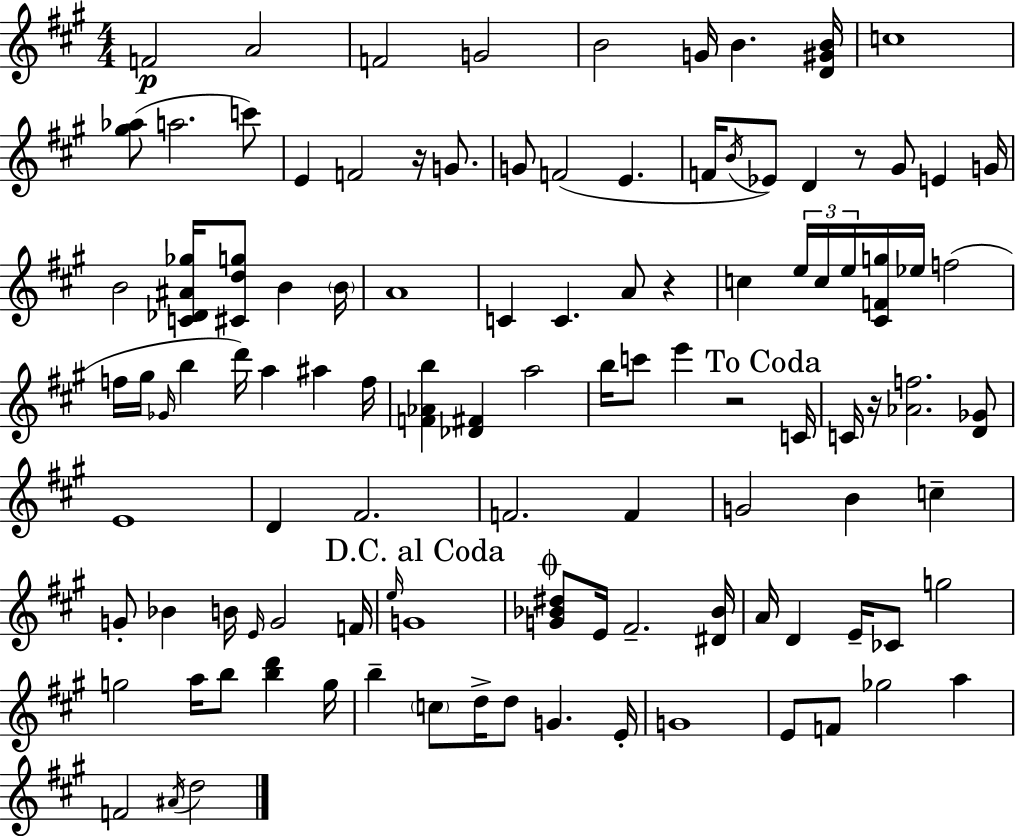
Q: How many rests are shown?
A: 5